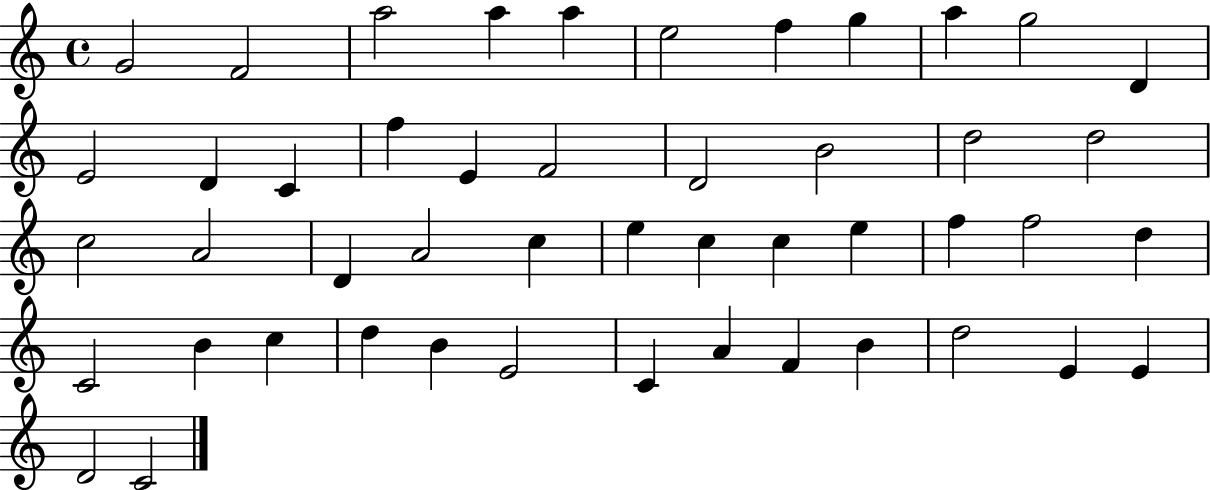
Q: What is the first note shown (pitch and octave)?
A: G4